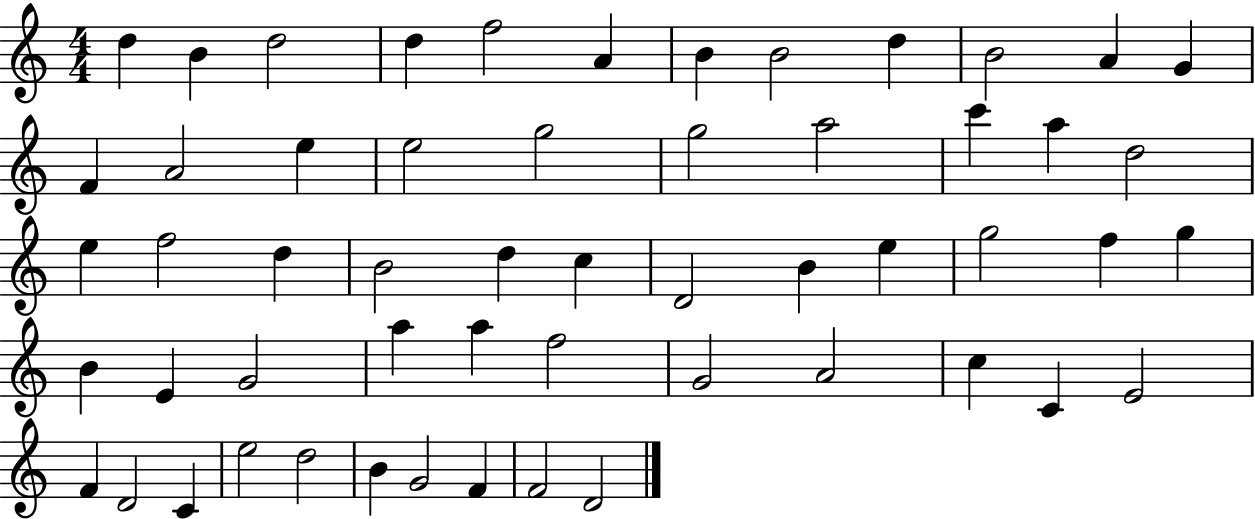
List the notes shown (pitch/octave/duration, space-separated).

D5/q B4/q D5/h D5/q F5/h A4/q B4/q B4/h D5/q B4/h A4/q G4/q F4/q A4/h E5/q E5/h G5/h G5/h A5/h C6/q A5/q D5/h E5/q F5/h D5/q B4/h D5/q C5/q D4/h B4/q E5/q G5/h F5/q G5/q B4/q E4/q G4/h A5/q A5/q F5/h G4/h A4/h C5/q C4/q E4/h F4/q D4/h C4/q E5/h D5/h B4/q G4/h F4/q F4/h D4/h